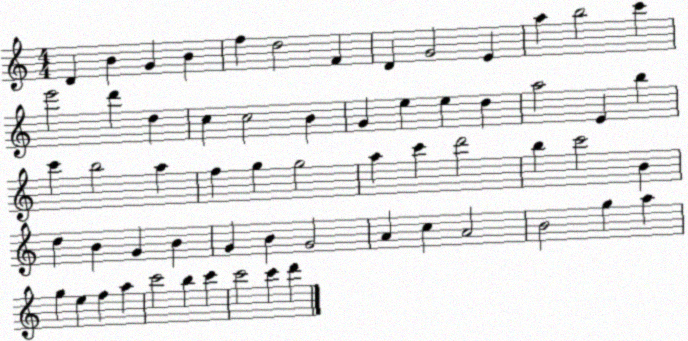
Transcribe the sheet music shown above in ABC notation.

X:1
T:
M:4/4
L:1/8
K:C
D2 B2 G2 B2 | f2 d4 F2 | D2 G4 E2 | a2 b4 c'2 |
e'4 d'2 d2 | c2 c4 B2 | G2 e2 e2 d2 | a4 E2 b2 |
c'2 b4 a2 | f2 g2 g4 | a2 c'2 d'4 | b2 c'4 B2 |
d2 B2 G2 B2 | G2 B2 G4 | A2 c2 A4 | B4 g2 a2 |
g2 e2 f2 a2 | c'4 b2 c'2 | c'4 c'2 d'2 |]